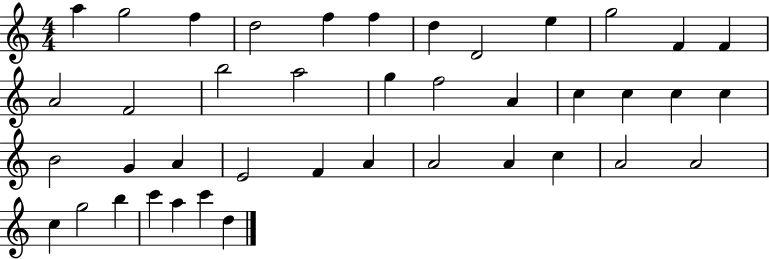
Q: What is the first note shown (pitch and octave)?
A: A5